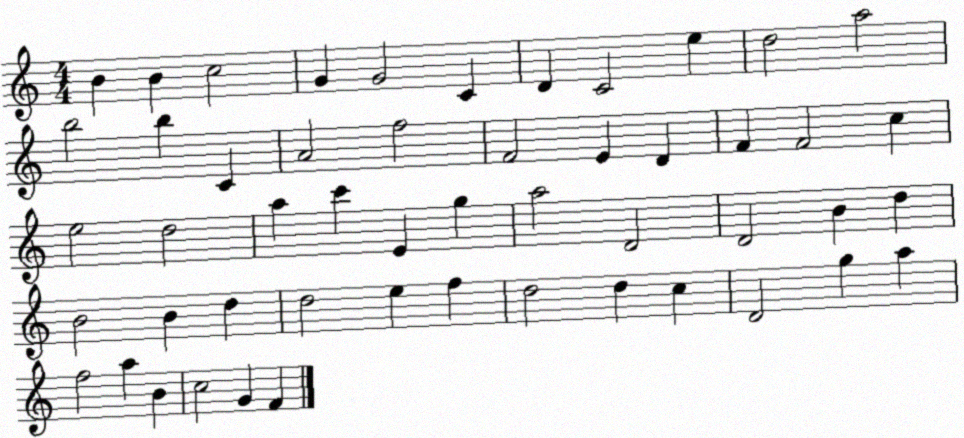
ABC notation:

X:1
T:
M:4/4
L:1/8
K:C
B2 B2 c4 | G2 G4 C2 | D2 C4 e2 | d4 a4 |
b4 b2 C2 | A4 f4 | F4 E2 D2 | F2 F4 c2 |
e4 d4 | a2 c'2 E2 g2 | a4 D4 | D4 B2 d2 |
B4 B2 d2 | d4 e2 f2 | d4 d2 c2 | D4 g2 a2 |
f4 a2 B2 | c4 G2 F2 |]